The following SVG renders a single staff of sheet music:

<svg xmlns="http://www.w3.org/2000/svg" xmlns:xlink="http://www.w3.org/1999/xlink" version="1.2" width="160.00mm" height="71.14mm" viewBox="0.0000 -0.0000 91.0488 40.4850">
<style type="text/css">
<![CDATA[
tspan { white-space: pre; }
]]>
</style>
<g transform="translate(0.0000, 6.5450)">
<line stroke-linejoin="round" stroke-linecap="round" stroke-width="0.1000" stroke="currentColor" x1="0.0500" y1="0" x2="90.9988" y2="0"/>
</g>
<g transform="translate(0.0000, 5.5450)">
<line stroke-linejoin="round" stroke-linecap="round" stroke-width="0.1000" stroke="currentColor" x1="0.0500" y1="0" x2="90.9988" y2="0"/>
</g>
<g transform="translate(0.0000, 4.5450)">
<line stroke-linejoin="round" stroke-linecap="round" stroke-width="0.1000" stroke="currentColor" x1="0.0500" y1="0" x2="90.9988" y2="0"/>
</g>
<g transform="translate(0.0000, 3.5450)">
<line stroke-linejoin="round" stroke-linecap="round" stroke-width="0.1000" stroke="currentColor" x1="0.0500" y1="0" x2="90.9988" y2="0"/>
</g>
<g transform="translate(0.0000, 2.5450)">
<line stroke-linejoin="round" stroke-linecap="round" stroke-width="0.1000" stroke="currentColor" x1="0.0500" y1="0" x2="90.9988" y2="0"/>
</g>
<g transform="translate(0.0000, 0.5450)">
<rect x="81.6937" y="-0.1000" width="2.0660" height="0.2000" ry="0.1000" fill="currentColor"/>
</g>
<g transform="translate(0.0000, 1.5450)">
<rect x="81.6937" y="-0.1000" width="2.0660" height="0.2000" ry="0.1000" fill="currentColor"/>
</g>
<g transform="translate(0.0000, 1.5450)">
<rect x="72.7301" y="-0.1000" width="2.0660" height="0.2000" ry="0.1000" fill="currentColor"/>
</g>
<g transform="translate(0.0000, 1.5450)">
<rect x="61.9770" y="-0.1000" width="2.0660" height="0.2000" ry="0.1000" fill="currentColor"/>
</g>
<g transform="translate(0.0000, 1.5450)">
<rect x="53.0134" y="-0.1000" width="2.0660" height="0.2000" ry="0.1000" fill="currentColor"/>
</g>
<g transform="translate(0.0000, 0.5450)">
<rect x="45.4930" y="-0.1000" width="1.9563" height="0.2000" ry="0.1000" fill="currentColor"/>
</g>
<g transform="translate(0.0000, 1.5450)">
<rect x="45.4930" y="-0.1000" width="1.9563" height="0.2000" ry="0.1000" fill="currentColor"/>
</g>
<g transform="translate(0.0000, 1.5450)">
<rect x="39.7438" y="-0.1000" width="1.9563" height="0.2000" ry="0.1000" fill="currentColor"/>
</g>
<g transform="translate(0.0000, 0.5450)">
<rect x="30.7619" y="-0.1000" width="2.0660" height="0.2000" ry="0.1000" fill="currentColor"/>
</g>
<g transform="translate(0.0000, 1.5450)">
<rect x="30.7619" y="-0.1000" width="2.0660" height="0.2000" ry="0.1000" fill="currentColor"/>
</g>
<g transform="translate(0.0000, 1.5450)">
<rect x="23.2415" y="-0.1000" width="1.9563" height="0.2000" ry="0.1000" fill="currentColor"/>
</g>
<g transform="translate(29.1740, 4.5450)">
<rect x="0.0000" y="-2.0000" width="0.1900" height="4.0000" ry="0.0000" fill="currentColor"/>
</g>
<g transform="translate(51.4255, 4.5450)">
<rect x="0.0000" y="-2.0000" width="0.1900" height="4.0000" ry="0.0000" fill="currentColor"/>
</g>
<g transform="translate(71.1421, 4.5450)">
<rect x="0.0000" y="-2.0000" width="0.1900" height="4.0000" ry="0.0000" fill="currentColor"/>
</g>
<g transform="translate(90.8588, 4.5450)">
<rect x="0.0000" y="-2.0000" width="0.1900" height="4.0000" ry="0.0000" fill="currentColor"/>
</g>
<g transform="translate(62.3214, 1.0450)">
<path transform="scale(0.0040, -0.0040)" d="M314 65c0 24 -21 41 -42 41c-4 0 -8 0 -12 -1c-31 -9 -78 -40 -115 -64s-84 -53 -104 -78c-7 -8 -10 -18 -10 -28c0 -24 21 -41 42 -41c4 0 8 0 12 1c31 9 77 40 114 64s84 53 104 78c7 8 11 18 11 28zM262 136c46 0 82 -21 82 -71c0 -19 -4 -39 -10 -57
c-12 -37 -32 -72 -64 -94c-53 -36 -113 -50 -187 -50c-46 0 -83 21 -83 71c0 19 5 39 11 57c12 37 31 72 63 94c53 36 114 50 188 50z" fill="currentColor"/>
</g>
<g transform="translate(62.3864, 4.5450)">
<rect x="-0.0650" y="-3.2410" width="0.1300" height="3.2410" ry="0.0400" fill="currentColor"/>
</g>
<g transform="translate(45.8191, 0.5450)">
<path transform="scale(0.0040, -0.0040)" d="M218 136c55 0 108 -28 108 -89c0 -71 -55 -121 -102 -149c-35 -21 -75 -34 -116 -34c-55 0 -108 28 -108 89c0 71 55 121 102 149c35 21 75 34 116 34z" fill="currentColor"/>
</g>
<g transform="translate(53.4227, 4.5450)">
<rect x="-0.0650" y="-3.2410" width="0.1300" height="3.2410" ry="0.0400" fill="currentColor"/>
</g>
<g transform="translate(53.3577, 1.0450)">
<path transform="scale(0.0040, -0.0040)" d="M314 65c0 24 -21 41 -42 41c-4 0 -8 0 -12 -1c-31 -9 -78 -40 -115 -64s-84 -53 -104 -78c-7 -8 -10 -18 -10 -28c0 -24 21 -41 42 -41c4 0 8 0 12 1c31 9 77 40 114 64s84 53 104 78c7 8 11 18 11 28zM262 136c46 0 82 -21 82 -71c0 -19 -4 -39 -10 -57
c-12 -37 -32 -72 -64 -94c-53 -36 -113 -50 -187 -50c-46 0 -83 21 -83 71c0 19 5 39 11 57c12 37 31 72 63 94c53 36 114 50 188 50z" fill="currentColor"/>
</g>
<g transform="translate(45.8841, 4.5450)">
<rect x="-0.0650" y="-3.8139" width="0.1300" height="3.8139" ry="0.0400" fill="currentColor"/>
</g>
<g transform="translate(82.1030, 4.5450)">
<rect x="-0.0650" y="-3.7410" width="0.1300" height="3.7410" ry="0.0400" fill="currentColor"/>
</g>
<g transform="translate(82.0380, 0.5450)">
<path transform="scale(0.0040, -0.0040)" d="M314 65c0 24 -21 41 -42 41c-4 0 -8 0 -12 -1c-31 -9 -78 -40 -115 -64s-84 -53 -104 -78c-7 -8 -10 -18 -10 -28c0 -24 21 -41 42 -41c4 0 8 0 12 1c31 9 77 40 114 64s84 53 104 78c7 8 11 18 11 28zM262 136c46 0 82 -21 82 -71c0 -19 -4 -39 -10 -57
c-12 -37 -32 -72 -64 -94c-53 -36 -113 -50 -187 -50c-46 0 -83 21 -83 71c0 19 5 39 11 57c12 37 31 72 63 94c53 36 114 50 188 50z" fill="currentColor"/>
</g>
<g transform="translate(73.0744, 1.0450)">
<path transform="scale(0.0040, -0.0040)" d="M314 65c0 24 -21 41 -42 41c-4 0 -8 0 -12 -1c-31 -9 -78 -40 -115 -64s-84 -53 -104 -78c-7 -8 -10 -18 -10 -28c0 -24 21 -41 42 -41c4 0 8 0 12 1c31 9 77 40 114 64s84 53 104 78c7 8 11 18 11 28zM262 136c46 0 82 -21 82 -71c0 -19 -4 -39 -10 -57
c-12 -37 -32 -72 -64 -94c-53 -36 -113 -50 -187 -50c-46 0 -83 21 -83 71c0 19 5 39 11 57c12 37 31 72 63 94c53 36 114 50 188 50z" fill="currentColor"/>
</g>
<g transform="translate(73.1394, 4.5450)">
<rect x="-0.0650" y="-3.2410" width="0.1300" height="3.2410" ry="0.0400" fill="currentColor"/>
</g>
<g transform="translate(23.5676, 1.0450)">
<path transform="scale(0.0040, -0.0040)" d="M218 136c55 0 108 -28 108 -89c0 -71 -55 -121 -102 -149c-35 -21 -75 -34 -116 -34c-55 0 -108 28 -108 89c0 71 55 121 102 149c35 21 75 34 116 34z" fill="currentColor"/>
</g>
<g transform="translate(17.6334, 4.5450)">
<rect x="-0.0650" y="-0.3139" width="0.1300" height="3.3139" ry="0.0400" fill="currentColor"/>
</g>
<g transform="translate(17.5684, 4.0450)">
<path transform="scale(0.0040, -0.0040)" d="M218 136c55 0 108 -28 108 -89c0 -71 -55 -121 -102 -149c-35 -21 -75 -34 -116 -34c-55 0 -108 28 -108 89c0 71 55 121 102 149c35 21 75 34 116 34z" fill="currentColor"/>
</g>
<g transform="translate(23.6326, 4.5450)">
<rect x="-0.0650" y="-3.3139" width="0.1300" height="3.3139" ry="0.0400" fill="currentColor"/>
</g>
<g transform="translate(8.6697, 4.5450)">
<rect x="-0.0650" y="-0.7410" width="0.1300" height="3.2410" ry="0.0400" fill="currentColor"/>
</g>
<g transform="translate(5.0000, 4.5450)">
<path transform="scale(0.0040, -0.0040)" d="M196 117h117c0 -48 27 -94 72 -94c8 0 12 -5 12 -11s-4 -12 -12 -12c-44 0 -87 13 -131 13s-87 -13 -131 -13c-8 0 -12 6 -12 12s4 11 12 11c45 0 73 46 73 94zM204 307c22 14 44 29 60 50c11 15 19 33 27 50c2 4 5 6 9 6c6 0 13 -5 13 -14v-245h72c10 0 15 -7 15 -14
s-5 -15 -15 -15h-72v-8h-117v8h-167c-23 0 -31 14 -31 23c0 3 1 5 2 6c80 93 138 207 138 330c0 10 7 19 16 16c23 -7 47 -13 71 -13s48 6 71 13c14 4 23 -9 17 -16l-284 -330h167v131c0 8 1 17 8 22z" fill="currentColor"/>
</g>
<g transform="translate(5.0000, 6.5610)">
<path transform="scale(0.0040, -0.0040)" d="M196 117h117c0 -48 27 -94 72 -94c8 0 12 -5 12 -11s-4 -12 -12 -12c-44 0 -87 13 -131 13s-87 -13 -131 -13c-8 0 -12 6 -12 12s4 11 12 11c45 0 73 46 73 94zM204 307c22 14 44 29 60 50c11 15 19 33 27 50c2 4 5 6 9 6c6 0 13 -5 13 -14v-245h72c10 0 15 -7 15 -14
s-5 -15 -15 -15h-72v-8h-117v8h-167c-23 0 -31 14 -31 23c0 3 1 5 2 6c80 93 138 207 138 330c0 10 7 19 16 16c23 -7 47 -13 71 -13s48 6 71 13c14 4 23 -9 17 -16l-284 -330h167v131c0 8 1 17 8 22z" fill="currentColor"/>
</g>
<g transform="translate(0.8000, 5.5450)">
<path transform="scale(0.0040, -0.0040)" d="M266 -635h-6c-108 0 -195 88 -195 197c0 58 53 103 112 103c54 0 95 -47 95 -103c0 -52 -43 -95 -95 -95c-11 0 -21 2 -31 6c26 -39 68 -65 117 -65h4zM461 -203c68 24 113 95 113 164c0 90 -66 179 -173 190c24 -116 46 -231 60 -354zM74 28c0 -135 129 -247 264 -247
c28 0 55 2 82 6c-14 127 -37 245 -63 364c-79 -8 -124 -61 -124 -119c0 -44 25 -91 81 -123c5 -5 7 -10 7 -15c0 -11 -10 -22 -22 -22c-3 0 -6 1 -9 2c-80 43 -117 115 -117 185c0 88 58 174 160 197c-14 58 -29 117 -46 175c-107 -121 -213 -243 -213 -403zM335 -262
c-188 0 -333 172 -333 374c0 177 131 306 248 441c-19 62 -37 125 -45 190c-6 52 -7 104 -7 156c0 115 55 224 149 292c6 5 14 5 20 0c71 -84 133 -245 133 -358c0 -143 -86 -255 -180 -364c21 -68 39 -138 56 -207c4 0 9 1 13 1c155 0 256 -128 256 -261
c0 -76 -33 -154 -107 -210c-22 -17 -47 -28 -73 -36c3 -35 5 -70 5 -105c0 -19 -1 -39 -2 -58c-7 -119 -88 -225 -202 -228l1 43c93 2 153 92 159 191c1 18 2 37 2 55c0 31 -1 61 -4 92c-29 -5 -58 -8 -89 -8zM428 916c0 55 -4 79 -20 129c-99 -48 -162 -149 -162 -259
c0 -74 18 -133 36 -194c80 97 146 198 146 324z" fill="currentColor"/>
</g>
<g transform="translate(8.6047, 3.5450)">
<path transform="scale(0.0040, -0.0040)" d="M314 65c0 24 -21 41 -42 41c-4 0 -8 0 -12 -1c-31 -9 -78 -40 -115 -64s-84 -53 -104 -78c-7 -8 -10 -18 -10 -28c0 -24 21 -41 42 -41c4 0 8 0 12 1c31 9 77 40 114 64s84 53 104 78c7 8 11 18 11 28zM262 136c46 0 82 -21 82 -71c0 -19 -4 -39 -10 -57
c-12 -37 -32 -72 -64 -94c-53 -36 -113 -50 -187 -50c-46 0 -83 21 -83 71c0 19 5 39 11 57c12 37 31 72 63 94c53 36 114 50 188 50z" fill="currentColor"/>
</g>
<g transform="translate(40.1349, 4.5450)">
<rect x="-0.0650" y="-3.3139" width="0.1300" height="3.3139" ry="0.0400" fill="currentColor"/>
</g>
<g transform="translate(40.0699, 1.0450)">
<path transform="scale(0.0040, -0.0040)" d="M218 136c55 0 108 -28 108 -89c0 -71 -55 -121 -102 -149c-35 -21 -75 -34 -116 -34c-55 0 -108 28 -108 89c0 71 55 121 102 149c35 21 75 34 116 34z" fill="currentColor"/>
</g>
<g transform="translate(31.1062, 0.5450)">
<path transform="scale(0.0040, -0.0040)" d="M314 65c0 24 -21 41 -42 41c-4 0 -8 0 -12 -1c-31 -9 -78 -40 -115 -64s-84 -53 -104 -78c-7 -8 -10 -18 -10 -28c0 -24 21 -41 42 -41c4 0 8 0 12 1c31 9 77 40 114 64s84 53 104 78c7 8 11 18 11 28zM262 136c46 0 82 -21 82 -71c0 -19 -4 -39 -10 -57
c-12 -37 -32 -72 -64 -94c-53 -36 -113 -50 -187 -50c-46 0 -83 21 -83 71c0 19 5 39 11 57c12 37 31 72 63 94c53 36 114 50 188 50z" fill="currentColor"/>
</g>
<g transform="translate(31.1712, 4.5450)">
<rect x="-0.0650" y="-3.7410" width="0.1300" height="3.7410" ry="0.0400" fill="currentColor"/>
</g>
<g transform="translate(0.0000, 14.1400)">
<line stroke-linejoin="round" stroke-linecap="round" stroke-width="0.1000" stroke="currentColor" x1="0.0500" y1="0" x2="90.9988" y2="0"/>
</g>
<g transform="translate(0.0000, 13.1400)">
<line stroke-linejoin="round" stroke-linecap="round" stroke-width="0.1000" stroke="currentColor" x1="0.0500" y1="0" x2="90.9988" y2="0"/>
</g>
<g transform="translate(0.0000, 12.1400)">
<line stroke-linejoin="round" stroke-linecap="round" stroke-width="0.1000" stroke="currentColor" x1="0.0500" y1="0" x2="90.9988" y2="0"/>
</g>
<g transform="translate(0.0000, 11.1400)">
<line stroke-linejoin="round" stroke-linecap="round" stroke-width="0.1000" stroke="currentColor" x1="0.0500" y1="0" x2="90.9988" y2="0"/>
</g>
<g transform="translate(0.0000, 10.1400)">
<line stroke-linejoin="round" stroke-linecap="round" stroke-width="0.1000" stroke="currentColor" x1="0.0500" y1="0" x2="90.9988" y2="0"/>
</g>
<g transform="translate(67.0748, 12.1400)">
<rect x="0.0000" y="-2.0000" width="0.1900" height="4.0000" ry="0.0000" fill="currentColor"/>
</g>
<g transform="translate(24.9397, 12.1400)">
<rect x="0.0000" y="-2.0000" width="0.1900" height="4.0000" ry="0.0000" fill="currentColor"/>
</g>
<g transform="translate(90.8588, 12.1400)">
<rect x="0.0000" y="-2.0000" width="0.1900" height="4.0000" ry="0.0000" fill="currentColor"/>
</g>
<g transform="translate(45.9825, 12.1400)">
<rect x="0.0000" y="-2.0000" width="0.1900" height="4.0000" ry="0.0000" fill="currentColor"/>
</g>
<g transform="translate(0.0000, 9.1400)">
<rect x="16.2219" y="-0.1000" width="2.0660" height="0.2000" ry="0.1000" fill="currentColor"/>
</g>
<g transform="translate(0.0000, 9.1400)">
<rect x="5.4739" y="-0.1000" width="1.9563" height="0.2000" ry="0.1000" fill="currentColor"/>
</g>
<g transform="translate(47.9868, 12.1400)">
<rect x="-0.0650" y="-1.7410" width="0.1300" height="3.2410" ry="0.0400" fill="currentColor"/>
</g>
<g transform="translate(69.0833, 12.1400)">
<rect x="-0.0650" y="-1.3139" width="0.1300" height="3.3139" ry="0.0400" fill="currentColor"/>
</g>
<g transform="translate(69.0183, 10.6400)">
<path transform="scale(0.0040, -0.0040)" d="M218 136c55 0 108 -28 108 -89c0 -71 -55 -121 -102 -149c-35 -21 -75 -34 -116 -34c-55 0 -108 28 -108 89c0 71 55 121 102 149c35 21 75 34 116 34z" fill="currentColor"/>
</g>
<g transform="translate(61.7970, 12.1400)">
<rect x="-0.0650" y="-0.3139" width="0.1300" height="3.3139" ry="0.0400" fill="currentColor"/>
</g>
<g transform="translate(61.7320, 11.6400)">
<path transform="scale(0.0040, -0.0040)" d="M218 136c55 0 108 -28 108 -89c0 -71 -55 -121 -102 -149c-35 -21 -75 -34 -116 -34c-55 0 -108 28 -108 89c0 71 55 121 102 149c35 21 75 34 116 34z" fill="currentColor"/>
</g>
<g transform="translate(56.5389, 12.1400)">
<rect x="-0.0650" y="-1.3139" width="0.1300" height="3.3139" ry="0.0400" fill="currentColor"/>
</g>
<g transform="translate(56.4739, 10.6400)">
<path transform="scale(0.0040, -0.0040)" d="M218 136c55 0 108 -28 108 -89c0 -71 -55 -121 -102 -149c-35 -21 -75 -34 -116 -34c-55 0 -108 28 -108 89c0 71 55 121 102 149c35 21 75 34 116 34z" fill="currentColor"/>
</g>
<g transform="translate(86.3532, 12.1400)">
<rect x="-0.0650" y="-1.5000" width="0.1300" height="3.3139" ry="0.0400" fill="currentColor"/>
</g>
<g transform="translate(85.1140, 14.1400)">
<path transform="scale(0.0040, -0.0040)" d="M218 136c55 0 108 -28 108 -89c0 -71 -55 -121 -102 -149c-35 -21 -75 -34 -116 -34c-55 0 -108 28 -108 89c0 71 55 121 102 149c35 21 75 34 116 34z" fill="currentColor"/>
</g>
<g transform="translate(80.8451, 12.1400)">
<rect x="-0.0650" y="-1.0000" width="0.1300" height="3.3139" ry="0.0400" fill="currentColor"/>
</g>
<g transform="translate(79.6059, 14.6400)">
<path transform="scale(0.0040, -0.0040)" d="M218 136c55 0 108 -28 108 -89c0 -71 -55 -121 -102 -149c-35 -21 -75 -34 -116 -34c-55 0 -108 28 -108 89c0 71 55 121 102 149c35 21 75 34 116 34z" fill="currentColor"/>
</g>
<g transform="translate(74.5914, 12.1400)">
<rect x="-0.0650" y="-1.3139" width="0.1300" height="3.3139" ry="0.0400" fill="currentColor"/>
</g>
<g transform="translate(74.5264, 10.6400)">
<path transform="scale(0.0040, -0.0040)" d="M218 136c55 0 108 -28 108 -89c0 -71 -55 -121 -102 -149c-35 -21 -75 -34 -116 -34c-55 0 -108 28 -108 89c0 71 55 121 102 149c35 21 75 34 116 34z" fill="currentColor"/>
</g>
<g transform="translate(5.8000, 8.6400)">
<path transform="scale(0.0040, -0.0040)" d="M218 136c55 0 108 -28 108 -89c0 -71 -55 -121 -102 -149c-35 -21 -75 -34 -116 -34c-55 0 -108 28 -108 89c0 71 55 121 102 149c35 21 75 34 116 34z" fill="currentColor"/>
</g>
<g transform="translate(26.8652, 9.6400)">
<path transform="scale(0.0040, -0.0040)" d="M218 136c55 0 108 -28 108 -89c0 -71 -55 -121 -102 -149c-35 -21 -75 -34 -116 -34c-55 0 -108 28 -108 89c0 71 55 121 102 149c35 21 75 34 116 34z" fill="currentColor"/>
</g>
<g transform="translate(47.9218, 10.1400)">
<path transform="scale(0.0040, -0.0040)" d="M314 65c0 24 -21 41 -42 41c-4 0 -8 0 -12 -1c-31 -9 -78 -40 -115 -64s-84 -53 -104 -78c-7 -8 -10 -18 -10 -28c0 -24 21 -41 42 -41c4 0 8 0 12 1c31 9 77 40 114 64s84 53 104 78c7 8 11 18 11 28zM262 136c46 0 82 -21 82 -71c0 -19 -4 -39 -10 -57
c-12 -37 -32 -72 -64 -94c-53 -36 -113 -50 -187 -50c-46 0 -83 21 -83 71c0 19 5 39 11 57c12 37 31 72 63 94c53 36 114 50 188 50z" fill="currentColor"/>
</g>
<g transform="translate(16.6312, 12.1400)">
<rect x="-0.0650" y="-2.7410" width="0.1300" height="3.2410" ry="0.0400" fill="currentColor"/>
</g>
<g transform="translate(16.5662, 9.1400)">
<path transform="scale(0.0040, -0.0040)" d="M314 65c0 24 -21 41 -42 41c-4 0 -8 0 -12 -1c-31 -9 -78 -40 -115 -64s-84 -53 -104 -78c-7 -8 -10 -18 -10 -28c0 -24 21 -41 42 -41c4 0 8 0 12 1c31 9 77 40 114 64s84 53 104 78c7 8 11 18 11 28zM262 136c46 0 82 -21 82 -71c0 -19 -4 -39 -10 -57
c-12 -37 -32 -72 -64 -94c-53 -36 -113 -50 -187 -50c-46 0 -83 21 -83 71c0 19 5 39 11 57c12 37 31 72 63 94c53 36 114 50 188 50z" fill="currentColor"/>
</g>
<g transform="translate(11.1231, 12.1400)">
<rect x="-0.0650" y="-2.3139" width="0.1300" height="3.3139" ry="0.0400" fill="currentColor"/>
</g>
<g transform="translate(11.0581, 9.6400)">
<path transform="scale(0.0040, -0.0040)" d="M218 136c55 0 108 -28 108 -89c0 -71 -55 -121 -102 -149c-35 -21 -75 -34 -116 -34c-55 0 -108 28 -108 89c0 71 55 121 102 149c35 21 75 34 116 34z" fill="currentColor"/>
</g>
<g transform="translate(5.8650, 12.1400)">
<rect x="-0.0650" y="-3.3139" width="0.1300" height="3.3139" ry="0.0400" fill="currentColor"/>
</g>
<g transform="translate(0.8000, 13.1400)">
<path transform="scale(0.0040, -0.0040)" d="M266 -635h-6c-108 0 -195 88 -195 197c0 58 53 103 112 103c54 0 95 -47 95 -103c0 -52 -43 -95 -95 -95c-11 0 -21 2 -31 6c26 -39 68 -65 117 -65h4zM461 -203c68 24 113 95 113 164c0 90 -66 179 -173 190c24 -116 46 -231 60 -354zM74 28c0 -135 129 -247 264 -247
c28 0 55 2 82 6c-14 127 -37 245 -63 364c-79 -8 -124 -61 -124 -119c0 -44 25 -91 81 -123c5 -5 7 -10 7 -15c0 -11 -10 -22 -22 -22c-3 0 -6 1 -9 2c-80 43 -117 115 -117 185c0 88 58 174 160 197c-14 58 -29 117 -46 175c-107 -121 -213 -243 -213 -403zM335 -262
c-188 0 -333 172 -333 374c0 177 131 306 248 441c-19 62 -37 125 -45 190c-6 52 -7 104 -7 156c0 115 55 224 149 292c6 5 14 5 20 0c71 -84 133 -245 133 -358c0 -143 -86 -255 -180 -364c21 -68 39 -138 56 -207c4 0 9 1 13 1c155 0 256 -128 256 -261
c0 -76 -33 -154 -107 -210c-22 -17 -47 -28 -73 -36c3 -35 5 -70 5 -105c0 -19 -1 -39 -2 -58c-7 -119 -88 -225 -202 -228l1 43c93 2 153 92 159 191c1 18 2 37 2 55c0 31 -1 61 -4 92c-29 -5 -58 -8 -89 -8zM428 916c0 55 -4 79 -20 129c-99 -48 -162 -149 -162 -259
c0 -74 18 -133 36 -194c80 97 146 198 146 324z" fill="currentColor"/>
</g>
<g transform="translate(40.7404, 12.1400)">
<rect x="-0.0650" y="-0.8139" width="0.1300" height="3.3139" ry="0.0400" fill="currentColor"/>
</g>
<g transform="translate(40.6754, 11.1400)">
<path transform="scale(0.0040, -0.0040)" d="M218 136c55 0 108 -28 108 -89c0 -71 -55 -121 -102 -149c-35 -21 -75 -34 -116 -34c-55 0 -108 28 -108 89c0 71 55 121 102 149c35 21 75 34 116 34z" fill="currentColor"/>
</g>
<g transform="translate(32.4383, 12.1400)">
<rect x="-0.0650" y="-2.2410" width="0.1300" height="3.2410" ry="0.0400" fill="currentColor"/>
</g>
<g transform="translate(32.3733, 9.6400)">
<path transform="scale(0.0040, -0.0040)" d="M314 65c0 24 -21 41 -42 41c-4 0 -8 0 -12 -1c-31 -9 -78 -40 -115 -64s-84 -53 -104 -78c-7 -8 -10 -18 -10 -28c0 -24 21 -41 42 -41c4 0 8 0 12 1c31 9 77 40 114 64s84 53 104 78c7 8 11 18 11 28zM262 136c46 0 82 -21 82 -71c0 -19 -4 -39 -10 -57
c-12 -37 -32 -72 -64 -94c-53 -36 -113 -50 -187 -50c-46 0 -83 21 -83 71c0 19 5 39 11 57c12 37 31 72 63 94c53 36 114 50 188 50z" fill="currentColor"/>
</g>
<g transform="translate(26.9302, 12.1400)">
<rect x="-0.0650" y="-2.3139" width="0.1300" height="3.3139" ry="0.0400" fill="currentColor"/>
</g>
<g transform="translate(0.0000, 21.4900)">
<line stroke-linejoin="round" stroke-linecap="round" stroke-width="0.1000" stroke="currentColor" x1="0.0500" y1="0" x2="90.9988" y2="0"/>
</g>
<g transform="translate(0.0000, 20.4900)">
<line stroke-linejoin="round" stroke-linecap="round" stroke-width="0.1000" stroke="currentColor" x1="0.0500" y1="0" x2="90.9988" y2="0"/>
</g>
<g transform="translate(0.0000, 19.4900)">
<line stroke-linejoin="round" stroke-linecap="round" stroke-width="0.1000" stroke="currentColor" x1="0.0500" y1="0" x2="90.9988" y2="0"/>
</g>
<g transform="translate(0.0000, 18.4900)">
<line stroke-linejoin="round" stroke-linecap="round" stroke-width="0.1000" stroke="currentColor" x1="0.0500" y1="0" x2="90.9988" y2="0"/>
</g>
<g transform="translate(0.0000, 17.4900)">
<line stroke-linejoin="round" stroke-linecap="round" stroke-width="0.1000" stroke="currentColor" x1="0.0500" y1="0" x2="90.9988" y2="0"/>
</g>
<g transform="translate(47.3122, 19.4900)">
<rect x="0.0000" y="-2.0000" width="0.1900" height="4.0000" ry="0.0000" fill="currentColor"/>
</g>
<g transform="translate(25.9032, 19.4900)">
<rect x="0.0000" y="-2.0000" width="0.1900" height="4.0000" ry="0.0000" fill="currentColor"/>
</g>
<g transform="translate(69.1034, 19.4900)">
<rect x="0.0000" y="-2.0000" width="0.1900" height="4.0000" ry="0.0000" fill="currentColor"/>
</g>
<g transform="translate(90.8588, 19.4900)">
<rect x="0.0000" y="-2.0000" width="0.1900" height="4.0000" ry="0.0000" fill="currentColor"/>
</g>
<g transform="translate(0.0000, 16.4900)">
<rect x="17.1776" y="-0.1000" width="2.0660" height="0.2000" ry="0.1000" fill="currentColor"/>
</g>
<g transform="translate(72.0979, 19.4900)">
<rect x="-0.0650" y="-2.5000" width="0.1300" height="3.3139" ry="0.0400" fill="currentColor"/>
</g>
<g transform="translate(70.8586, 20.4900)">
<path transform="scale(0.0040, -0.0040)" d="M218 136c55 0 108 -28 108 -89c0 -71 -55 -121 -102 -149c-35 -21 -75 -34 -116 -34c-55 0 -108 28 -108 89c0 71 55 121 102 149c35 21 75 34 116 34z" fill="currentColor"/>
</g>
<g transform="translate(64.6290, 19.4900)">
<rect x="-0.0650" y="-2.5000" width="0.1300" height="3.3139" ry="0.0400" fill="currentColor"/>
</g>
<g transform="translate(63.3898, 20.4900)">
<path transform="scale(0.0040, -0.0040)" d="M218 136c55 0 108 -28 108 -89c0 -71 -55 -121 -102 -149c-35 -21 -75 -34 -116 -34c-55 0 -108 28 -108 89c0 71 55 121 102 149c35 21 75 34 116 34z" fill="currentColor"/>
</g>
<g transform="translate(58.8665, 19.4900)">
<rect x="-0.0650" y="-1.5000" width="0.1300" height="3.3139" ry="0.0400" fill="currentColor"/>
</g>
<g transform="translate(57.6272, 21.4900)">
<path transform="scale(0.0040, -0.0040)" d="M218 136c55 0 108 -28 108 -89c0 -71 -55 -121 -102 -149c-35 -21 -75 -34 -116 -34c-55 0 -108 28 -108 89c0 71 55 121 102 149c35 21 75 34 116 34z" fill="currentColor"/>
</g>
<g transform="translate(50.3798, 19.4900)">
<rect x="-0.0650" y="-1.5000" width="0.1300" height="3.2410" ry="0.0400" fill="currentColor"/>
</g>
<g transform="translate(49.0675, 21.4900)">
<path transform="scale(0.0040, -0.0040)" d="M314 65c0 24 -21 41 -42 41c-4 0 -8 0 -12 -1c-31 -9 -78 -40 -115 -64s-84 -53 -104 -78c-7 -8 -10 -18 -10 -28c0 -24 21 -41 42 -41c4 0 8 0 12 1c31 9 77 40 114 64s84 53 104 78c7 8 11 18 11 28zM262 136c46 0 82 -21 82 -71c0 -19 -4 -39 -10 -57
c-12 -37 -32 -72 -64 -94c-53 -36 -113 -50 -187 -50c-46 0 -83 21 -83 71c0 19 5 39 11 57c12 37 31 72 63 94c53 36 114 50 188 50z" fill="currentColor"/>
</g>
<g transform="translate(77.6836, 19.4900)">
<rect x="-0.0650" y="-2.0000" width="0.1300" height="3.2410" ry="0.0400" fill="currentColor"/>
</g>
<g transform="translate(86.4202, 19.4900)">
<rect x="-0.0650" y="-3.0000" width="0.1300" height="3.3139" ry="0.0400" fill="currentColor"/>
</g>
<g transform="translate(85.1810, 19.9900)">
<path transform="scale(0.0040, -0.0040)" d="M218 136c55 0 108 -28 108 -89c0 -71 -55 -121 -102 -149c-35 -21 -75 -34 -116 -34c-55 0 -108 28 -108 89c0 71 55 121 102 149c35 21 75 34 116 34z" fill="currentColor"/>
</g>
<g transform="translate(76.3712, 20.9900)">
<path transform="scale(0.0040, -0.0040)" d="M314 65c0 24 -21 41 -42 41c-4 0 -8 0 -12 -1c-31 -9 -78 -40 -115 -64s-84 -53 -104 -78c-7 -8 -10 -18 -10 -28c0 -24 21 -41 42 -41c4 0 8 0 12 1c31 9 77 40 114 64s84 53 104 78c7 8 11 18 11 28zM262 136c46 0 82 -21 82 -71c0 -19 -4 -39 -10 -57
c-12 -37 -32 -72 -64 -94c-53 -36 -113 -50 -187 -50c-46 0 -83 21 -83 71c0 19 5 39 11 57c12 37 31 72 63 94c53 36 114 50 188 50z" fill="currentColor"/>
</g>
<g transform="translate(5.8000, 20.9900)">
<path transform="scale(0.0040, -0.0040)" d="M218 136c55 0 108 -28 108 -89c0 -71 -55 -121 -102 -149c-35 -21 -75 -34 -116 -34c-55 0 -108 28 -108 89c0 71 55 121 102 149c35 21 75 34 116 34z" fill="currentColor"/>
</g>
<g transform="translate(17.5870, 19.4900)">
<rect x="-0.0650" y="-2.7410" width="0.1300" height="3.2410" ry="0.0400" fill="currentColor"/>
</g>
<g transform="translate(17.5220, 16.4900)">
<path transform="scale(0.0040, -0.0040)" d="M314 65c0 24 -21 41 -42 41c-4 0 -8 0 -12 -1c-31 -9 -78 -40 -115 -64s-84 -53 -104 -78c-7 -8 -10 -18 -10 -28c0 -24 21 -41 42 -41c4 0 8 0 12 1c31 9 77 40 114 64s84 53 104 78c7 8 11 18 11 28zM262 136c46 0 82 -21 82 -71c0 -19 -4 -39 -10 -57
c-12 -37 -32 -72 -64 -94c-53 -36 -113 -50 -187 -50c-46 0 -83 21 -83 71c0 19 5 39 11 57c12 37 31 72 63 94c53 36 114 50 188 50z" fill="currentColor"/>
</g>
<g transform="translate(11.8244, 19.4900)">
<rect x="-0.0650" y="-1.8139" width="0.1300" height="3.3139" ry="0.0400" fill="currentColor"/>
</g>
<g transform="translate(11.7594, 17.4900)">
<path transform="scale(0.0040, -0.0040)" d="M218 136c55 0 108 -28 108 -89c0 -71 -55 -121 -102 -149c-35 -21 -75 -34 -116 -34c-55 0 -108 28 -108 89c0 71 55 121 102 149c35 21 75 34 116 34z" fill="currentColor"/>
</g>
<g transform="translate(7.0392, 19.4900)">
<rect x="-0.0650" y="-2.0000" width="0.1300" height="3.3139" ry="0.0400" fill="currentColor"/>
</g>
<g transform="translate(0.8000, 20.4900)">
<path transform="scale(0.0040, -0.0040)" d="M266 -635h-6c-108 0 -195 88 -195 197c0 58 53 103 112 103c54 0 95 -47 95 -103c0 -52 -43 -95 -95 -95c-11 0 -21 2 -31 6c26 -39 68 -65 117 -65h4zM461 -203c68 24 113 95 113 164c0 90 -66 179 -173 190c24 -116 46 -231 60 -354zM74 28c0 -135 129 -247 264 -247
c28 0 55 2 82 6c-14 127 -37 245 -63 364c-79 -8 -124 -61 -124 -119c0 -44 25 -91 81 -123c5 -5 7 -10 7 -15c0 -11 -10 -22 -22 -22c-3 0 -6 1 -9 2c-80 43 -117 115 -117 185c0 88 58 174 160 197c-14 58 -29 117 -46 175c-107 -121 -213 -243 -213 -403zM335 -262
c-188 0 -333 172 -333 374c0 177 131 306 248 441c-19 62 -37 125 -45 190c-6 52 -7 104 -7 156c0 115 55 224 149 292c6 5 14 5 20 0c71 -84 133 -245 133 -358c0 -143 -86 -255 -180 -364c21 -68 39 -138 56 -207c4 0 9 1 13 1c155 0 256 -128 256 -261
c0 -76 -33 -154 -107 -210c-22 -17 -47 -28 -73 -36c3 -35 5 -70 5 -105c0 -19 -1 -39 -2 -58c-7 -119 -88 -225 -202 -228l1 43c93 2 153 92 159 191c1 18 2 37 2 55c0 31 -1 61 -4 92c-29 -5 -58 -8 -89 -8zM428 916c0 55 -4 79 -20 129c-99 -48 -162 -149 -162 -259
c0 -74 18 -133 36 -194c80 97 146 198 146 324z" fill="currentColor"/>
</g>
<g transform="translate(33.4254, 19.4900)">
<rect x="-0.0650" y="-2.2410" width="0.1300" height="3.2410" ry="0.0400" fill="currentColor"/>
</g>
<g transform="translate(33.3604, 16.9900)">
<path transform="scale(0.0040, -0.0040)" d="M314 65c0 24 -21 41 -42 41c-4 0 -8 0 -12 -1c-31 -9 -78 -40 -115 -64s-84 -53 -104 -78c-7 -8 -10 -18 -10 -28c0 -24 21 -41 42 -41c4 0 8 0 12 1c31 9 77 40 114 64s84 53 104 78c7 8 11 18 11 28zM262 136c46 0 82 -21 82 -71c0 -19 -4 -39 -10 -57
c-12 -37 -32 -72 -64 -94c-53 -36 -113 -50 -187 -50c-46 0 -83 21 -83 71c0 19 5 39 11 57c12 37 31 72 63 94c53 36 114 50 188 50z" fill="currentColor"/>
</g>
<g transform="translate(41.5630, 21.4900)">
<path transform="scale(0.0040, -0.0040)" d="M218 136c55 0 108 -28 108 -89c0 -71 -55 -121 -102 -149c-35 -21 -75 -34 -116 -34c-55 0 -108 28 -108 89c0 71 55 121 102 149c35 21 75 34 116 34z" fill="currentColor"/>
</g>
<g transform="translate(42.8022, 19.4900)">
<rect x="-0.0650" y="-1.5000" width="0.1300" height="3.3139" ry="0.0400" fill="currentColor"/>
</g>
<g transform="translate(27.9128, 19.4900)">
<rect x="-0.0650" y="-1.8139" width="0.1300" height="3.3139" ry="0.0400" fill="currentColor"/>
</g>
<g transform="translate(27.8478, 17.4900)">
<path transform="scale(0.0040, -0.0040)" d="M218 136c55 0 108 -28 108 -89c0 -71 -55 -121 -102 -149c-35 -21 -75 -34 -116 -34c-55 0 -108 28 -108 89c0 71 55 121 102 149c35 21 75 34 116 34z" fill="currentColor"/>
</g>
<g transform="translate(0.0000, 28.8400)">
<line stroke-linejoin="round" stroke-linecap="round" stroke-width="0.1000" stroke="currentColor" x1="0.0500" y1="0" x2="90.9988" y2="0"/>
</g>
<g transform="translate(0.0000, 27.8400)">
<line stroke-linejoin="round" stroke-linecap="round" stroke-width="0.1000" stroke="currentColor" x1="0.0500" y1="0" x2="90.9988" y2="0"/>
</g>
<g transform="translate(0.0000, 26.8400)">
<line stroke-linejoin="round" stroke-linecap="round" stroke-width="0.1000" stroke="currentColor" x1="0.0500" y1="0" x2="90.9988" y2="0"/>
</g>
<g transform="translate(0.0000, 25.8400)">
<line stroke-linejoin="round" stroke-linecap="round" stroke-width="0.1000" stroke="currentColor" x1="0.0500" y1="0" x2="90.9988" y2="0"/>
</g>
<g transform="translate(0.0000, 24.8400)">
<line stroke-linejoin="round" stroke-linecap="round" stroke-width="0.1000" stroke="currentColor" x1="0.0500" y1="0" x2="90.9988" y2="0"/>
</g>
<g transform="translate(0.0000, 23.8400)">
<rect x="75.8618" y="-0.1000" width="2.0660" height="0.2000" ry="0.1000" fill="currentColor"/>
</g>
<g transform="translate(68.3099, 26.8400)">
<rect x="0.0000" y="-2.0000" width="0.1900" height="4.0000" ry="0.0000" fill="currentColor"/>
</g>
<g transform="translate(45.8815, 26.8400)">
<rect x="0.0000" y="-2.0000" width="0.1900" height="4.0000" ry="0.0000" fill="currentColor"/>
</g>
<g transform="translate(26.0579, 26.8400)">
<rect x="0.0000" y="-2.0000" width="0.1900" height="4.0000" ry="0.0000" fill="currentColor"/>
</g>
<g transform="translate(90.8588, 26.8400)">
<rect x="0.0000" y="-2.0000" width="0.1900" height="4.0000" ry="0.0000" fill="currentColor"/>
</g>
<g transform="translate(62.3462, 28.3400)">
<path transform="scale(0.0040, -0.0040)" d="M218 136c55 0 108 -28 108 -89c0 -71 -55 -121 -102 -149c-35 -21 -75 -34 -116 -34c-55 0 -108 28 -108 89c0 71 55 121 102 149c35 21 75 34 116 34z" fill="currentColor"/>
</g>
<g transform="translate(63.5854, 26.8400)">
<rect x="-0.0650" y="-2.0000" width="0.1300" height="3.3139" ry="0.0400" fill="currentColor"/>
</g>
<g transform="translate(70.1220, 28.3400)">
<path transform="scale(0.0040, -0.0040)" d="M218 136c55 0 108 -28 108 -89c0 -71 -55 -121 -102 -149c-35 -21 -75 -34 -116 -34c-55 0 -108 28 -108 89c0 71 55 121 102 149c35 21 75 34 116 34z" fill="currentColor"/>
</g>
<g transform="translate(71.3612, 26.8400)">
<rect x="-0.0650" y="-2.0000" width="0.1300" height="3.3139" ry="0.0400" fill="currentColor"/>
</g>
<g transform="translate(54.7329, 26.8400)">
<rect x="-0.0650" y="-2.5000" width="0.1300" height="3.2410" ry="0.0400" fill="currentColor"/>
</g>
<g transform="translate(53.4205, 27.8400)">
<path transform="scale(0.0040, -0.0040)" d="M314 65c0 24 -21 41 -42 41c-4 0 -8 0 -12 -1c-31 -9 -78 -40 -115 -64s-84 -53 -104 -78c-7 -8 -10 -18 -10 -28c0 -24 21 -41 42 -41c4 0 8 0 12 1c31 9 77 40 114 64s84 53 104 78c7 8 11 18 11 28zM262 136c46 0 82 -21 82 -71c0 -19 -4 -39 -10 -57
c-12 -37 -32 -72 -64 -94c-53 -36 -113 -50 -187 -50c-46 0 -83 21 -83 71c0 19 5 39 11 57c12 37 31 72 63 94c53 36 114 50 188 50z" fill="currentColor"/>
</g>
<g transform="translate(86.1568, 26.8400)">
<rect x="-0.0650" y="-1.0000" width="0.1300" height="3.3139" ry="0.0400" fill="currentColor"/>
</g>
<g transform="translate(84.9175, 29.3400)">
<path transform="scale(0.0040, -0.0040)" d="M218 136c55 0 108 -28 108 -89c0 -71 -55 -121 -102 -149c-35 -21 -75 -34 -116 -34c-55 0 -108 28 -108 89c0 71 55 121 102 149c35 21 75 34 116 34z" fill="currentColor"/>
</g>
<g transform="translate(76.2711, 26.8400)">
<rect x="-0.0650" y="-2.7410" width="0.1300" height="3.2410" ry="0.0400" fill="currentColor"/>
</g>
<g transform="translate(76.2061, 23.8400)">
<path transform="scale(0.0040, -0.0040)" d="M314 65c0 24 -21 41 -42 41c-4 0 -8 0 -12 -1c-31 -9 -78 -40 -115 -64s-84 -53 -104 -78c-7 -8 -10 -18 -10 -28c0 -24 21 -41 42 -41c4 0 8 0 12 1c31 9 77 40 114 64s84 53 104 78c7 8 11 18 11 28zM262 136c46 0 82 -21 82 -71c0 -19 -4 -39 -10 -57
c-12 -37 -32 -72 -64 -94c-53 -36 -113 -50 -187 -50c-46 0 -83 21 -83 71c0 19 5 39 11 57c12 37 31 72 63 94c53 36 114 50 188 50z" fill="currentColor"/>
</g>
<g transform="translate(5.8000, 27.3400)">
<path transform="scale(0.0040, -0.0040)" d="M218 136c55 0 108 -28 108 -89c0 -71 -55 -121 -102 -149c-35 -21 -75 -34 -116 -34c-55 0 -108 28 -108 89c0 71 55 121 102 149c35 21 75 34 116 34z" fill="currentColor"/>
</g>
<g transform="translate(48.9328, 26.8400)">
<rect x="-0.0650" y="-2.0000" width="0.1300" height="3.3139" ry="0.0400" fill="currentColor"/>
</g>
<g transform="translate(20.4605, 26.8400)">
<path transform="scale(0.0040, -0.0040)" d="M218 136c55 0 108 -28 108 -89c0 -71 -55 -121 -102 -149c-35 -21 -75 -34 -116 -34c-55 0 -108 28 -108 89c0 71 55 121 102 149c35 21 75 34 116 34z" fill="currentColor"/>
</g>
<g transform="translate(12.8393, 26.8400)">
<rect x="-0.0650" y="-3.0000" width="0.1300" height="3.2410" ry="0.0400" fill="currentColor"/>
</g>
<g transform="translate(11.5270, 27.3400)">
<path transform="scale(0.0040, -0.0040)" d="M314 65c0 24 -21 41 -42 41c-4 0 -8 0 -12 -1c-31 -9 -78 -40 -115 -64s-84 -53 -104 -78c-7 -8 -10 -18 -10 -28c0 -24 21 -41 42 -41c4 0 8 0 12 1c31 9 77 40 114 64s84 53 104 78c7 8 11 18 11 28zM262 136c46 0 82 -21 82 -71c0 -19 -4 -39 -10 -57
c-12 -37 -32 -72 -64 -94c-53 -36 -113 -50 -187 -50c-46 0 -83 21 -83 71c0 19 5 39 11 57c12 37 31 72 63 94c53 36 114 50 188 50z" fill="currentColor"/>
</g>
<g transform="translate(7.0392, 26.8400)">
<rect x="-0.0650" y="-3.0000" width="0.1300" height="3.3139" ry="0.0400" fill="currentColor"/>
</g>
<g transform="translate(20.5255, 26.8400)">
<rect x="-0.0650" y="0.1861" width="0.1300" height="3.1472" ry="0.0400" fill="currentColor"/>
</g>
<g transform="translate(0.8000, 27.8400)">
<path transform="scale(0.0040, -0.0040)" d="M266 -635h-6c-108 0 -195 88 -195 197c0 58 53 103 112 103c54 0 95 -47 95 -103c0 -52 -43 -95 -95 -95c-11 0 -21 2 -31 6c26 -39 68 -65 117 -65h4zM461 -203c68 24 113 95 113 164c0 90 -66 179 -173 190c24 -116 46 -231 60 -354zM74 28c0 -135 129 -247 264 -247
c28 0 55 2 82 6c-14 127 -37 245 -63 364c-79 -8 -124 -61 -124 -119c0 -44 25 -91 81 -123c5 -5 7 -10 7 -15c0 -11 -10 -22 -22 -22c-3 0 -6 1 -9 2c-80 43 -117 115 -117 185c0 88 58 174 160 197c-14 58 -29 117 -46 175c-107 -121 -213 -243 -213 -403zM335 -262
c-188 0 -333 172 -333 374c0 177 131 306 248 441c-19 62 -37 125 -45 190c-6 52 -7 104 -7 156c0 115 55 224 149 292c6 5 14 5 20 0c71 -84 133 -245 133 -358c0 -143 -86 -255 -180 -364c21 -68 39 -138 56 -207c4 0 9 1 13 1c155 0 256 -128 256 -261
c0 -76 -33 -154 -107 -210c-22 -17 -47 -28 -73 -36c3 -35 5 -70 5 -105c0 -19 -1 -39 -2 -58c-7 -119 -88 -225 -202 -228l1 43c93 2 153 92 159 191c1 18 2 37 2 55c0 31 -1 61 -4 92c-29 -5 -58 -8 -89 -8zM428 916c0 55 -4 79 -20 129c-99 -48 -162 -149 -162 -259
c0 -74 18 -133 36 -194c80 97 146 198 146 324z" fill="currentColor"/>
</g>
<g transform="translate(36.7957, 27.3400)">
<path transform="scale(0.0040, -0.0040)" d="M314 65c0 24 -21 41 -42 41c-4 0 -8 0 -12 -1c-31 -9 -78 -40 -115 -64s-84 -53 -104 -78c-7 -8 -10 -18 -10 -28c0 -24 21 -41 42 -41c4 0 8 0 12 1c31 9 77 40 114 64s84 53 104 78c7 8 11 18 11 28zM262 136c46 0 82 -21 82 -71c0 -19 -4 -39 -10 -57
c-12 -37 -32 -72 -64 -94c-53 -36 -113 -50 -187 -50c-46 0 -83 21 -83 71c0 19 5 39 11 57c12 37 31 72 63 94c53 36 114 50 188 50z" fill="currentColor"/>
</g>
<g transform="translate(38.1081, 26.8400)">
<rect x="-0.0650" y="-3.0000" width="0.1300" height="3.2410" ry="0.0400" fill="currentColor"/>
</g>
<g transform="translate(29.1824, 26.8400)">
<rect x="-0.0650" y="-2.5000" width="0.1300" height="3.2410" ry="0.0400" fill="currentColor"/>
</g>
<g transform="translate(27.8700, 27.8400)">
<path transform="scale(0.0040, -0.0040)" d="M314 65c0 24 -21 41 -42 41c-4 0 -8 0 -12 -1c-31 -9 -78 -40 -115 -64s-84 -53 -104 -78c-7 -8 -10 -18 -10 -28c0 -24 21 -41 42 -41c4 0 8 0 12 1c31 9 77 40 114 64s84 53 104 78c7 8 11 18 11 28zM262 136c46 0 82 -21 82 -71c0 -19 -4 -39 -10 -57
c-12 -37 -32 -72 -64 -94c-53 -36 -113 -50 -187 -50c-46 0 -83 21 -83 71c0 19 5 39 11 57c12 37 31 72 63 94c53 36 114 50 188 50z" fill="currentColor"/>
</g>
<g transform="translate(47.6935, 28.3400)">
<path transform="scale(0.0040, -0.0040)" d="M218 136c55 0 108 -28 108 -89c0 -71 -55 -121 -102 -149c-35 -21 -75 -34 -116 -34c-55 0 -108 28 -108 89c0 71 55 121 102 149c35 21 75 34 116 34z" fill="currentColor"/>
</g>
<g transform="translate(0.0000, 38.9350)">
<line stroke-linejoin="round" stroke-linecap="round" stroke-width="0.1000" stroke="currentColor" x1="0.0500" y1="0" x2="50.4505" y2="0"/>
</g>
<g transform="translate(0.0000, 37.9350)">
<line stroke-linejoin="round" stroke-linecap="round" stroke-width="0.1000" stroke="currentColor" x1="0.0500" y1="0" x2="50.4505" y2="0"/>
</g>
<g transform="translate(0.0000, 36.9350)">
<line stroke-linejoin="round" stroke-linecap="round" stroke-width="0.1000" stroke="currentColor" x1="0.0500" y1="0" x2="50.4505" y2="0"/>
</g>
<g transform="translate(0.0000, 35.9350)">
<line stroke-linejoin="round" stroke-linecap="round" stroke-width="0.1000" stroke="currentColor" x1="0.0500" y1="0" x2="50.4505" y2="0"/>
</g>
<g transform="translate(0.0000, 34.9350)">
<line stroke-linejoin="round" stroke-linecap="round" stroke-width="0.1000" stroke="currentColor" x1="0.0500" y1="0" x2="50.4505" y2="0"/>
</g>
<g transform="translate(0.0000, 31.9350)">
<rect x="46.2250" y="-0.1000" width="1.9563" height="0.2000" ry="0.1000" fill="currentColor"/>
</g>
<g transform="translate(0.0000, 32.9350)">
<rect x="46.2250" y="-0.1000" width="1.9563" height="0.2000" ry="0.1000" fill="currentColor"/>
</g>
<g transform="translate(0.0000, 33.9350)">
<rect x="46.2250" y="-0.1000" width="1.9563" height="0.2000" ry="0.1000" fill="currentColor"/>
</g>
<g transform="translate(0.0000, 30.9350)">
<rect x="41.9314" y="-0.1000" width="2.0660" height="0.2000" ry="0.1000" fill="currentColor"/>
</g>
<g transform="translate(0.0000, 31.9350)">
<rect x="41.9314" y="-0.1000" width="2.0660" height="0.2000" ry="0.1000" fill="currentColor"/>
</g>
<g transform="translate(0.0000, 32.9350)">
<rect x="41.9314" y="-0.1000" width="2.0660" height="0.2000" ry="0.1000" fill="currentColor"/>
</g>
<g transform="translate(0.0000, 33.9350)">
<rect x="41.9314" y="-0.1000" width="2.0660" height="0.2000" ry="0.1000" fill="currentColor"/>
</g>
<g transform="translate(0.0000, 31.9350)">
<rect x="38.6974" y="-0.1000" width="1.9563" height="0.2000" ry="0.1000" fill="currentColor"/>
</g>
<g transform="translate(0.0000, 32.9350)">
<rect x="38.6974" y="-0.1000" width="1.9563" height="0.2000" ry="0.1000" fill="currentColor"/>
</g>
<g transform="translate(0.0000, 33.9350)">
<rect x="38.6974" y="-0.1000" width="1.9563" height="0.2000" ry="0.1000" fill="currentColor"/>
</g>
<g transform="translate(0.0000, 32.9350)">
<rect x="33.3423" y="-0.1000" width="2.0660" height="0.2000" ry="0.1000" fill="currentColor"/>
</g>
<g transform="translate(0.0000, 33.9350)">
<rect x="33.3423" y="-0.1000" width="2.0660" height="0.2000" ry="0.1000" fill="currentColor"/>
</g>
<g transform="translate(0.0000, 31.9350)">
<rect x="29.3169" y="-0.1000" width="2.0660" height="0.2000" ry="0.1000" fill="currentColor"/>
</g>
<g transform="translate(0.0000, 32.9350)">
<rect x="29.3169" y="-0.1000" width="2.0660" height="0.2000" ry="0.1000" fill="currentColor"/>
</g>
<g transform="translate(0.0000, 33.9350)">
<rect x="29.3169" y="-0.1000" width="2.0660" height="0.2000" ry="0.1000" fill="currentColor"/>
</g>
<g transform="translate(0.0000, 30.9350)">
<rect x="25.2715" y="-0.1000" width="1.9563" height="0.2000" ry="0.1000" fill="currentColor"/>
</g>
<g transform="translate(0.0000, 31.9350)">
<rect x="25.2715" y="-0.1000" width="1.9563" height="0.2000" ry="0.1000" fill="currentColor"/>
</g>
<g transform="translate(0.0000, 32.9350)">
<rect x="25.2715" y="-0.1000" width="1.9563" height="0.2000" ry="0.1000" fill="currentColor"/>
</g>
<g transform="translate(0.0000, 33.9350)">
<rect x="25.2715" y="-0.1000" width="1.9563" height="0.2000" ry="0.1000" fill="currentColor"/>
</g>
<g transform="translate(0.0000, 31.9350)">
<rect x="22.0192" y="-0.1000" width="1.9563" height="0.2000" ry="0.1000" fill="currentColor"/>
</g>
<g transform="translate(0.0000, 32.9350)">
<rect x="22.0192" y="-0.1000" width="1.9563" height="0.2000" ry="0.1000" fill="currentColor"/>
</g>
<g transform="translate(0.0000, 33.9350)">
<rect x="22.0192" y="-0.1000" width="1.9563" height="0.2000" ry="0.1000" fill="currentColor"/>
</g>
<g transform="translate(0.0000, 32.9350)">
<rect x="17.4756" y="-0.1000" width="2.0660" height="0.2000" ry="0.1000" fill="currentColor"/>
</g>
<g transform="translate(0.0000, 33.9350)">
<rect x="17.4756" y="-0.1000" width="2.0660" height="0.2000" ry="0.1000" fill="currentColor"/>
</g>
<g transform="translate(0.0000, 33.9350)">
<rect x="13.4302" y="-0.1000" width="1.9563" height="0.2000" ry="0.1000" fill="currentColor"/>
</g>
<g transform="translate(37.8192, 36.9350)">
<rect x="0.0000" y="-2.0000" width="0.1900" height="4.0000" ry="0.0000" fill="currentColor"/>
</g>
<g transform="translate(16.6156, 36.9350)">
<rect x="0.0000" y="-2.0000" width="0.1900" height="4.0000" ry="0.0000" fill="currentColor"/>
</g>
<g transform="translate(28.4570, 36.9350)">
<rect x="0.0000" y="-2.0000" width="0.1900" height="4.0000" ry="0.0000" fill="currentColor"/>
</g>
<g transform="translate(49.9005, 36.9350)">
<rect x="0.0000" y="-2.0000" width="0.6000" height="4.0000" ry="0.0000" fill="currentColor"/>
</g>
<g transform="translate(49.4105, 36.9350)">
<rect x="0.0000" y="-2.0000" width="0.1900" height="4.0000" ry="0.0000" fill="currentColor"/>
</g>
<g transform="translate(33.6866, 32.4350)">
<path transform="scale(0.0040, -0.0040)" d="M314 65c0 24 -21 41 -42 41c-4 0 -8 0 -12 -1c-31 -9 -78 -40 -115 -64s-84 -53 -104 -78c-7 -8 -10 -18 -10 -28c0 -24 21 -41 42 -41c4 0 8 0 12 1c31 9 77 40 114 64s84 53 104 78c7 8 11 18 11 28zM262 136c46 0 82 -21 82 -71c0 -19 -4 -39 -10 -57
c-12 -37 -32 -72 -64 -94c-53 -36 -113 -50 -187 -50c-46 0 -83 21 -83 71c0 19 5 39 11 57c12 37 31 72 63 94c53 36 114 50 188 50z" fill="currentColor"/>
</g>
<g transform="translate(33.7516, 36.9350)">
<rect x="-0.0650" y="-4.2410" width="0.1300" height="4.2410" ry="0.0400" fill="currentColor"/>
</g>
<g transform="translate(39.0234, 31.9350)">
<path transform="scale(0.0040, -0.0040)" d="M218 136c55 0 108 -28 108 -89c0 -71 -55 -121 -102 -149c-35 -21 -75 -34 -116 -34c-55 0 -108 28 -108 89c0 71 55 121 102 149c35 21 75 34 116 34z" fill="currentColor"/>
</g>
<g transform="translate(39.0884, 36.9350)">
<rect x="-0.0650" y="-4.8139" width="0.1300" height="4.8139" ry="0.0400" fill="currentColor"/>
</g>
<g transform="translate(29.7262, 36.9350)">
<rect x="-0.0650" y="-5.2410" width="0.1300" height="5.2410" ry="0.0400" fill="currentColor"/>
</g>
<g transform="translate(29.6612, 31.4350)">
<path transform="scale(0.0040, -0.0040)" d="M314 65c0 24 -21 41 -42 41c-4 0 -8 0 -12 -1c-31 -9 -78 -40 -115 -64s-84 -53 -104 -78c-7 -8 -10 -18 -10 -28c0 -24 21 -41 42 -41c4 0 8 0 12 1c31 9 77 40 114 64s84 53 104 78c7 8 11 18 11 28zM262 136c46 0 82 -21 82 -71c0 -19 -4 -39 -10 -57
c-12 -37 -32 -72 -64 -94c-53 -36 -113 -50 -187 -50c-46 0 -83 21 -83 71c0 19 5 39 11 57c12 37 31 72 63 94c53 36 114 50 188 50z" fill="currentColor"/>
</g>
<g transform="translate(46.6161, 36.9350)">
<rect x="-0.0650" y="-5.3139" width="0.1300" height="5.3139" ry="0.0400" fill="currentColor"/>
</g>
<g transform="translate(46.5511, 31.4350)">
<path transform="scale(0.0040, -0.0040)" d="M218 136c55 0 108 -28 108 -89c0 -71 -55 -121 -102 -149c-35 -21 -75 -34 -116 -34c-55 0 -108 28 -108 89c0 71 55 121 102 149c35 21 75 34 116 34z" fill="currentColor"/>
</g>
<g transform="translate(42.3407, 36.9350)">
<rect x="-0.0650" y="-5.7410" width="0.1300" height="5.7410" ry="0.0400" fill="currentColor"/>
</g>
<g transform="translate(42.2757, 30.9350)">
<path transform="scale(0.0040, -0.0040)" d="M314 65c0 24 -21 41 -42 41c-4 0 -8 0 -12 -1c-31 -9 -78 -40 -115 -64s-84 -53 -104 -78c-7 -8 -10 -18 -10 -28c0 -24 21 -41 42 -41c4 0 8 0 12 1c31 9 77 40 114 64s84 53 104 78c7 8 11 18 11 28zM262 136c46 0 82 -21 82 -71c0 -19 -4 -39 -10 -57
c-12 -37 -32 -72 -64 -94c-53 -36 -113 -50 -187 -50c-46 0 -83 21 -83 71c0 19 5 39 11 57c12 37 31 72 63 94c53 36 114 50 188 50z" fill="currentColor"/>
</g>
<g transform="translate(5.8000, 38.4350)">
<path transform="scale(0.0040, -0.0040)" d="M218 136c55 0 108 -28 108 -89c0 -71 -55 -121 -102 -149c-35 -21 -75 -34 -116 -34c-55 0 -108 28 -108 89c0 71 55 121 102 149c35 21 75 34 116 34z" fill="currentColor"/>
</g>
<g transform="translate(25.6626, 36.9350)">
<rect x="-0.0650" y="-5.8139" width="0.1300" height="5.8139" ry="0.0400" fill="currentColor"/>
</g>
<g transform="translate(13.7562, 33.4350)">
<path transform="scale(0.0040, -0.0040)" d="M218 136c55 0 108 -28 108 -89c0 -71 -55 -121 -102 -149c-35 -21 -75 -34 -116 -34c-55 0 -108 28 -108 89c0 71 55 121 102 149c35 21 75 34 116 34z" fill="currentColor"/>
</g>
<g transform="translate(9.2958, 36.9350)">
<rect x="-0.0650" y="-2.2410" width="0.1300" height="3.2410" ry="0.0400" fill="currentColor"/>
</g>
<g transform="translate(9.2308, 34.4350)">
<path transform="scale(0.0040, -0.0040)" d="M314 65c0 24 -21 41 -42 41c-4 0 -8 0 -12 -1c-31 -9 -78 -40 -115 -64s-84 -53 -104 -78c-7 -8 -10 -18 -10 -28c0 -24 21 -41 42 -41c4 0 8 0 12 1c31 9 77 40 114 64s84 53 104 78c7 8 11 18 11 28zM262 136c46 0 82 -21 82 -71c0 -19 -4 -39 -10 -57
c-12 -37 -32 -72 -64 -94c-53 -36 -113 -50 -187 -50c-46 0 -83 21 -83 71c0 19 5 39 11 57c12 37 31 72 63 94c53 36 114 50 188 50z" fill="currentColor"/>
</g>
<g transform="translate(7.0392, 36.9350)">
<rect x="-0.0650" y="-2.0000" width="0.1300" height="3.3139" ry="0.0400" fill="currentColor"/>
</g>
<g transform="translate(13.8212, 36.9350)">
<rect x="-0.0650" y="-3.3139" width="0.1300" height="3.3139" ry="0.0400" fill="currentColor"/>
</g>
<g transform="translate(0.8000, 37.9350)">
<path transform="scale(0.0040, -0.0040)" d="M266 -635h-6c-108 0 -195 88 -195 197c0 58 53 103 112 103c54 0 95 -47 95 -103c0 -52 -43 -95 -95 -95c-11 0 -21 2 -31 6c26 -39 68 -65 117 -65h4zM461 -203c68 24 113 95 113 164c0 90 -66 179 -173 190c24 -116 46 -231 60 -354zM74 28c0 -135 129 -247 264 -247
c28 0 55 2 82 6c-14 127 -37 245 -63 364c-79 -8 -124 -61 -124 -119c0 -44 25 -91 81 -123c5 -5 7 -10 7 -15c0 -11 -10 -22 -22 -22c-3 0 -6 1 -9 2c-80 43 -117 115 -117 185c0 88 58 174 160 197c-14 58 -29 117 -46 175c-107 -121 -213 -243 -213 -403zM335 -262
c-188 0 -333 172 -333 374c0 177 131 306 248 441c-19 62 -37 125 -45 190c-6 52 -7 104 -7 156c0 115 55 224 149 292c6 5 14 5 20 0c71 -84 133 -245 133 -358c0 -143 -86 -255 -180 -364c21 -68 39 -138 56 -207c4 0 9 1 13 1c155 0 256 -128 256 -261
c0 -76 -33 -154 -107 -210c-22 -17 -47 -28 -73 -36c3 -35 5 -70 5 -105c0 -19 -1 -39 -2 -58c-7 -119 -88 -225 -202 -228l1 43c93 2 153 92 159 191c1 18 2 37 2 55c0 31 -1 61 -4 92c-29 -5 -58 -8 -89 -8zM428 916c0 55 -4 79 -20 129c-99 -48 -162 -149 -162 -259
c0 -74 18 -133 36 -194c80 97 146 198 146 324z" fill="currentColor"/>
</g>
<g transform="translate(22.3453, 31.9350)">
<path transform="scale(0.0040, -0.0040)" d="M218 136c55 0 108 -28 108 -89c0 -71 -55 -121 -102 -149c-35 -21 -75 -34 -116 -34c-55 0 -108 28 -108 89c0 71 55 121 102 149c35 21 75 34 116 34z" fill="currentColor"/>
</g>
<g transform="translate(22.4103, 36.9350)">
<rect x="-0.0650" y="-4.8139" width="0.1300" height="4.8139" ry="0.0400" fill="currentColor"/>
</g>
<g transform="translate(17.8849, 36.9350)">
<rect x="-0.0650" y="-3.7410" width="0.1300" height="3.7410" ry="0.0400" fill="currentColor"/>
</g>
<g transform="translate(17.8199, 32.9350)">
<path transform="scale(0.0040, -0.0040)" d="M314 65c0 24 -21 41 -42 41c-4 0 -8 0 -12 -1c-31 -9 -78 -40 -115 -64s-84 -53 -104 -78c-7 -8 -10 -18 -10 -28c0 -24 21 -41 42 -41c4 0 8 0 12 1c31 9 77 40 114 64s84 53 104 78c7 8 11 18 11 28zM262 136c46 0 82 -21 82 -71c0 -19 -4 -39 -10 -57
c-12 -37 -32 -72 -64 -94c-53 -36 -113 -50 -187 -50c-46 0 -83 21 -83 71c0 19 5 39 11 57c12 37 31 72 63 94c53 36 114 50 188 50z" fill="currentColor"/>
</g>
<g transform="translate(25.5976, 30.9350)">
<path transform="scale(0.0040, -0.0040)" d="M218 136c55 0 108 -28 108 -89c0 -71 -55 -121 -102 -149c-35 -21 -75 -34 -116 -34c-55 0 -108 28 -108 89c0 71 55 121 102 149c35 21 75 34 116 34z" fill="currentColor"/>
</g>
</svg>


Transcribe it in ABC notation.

X:1
T:
M:4/4
L:1/8
K:C
d4 c2 b2 | c'4 b2 c'2 | b4 b4 | b4 c'4 |
b2 g2 a4 | g2 g4 d2 | f4 e2 c2 | e2 e2 D2 E2 |
F2 f2 a4 | f2 g4 E2 | E4 E2 G2 | G2 F4 A2 |
A2 A4 B2 | G4 A4 | F2 G4 F2 | F2 a4 D2 |
F2 g4 b2 | c'4 e'2 g'2 | f'4 d'4 | e'2 g'4 f'2 |]